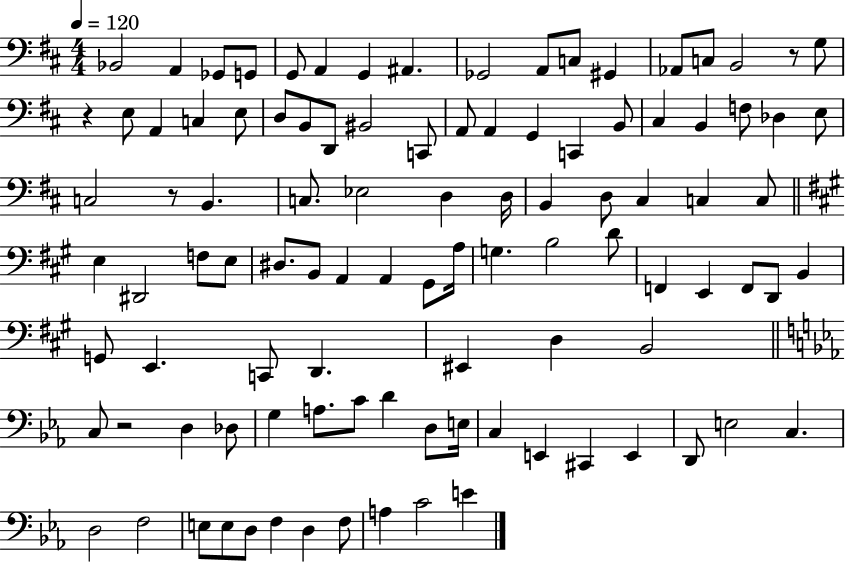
Bb2/h A2/q Gb2/e G2/e G2/e A2/q G2/q A#2/q. Gb2/h A2/e C3/e G#2/q Ab2/e C3/e B2/h R/e G3/e R/q E3/e A2/q C3/q E3/e D3/e B2/e D2/e B#2/h C2/e A2/e A2/q G2/q C2/q B2/e C#3/q B2/q F3/e Db3/q E3/e C3/h R/e B2/q. C3/e. Eb3/h D3/q D3/s B2/q D3/e C#3/q C3/q C3/e E3/q D#2/h F3/e E3/e D#3/e. B2/e A2/q A2/q G#2/e A3/s G3/q. B3/h D4/e F2/q E2/q F2/e D2/e B2/q G2/e E2/q. C2/e D2/q. E#2/q D3/q B2/h C3/e R/h D3/q Db3/e G3/q A3/e. C4/e D4/q D3/e E3/s C3/q E2/q C#2/q E2/q D2/e E3/h C3/q. D3/h F3/h E3/e E3/e D3/e F3/q D3/q F3/e A3/q C4/h E4/q